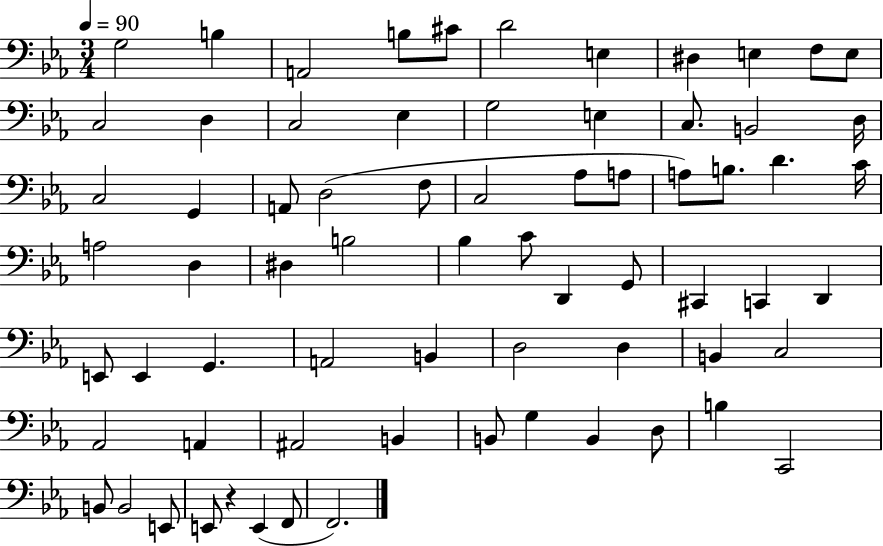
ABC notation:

X:1
T:
M:3/4
L:1/8
Q:1/4=90
K:Eb clef=bass
G,4 =B,2 | =A,,4 =B, ^C | D4 =E,2 | ^D,2 =E,2 F, =E, |
C,4 D,2 | C,4 E,2 | G,4 =E,2 | C,3/2 =B,,4 D,/2 |
C,4 G,,2 | =A,, (D,4 F, | C,4 A, =A, | =A,) =B,3/2 D3 C/2 |
=A,4 D,2 | ^D,2 =B,4 | B,2 C D,,2 G,, | ^C,,2 =C,,2 D,,2 |
=E,, =E,,2 G,,3 | =A,,4 =B,,2 | D,4 D,2 | =B,,2 C,4 |
A,,4 =A,,2 | ^A,,4 =B,,2 | =B,, G,2 =B,,2 D, | =B,2 C,,4 |
=B,, =B,,4 =E,, | =E,, z2 (=E,,2 F,, | F,,6) |]